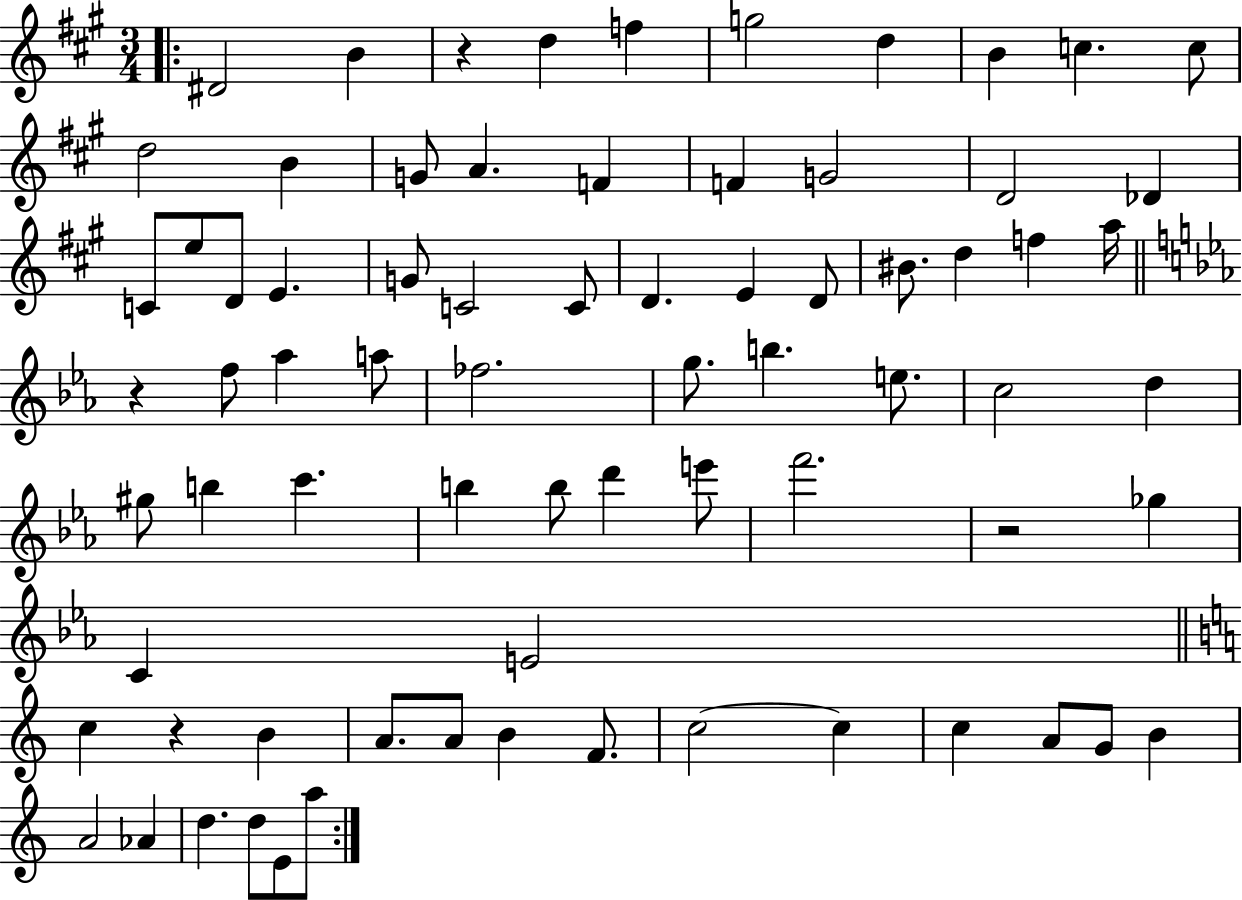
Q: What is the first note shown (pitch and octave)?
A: D#4